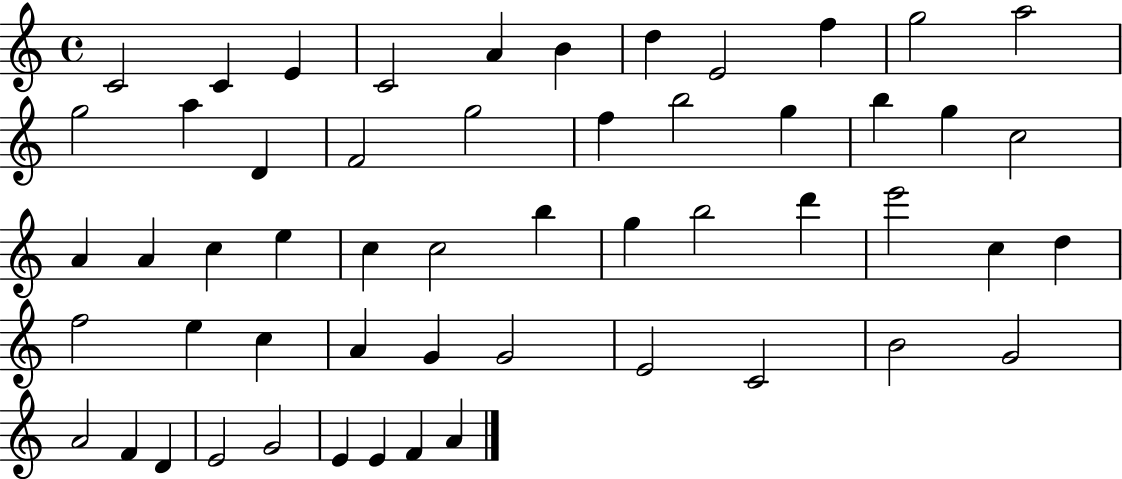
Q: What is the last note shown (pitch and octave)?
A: A4